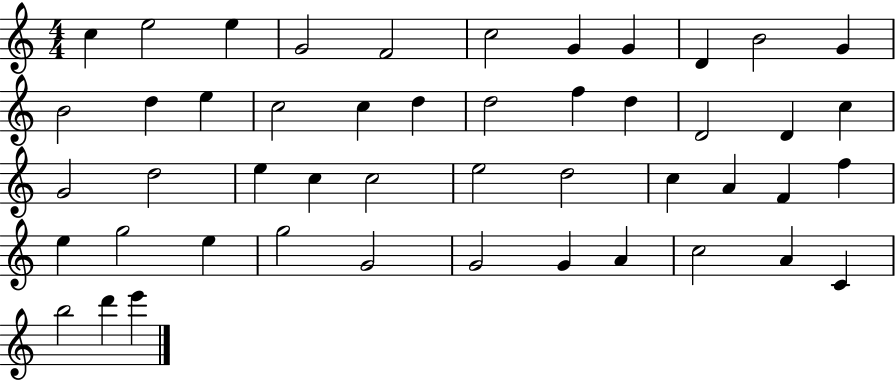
X:1
T:
M:4/4
L:1/8
K:C
c2 e4 e2 | G4 F4 | c4 G2 G2 | D2 B4 G2 |
B4 d2 e2 | c4 c2 d2 | d4 f2 d2 | D4 D2 c2 |
G4 d4 | e2 c2 c4 | e4 d4 | c2 A2 F2 f2 |
e2 g4 e2 | g4 G4 | G4 G2 A2 | c4 A2 C2 |
b4 d'2 e'2 |]